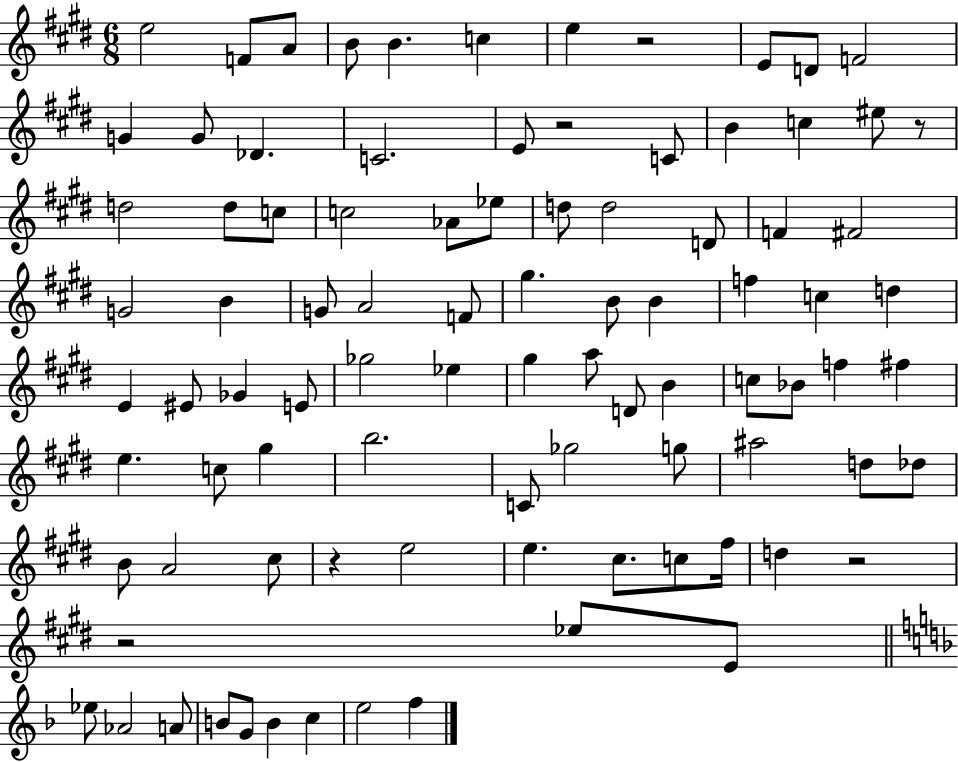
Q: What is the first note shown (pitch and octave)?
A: E5